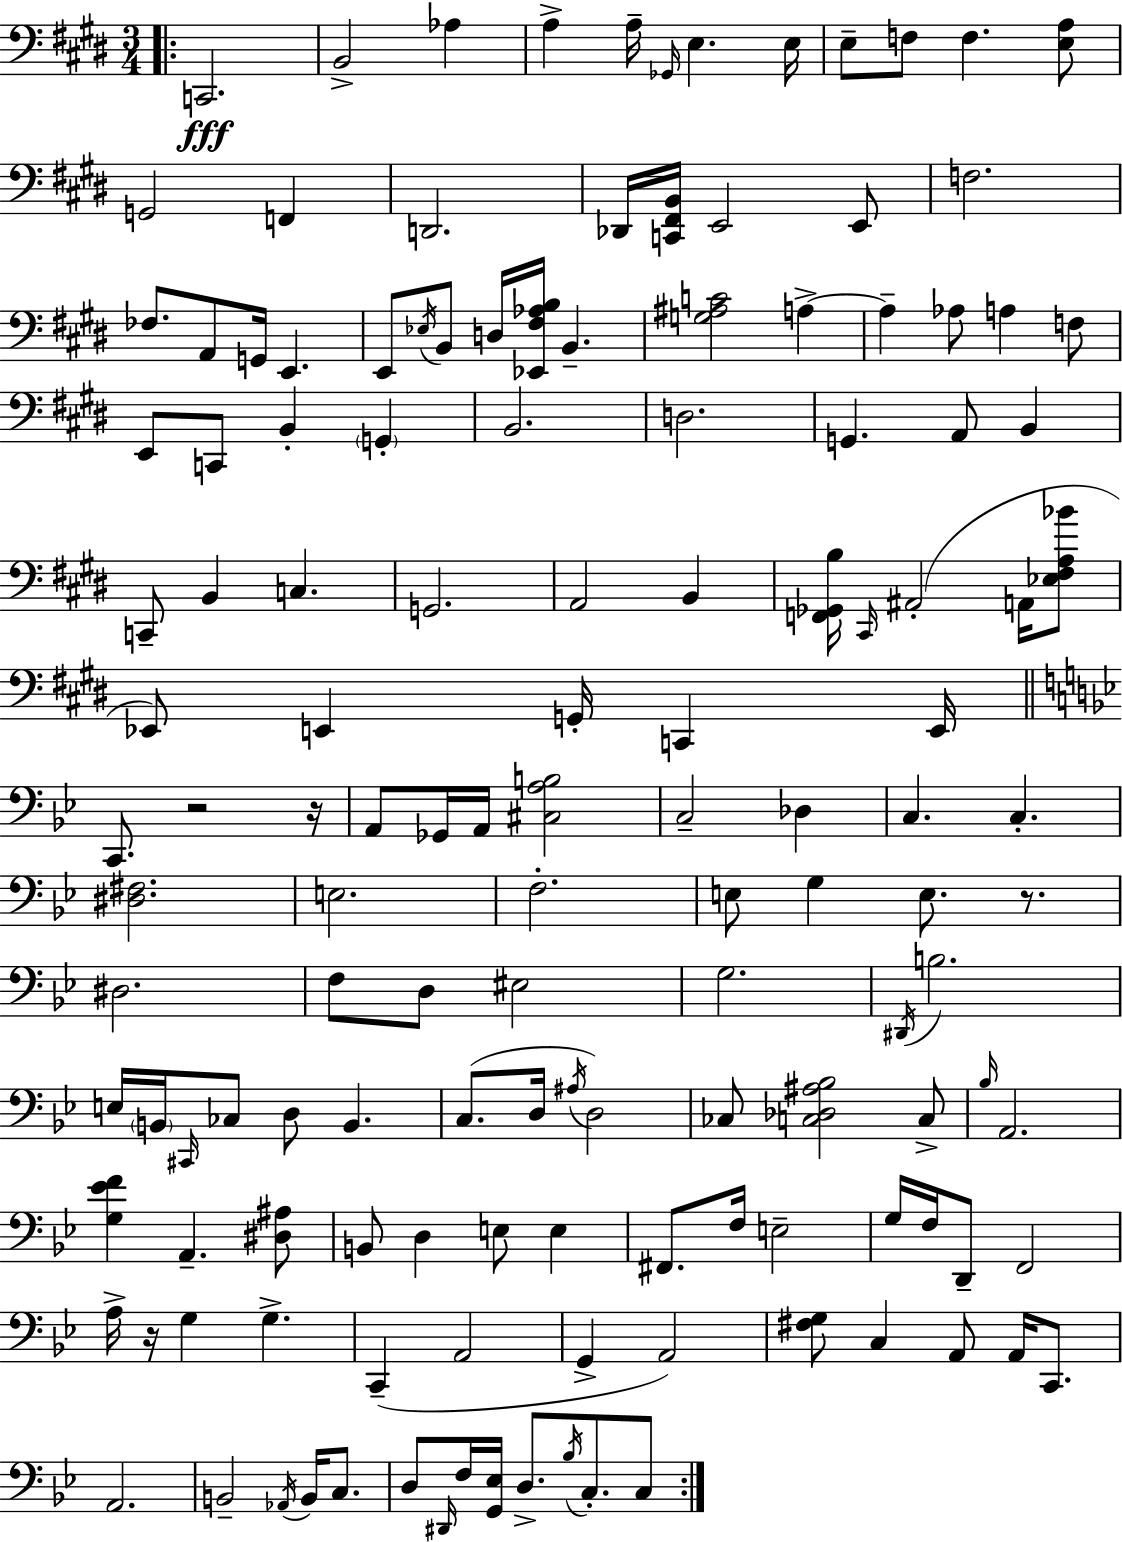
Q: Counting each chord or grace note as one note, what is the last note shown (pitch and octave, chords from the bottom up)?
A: C3